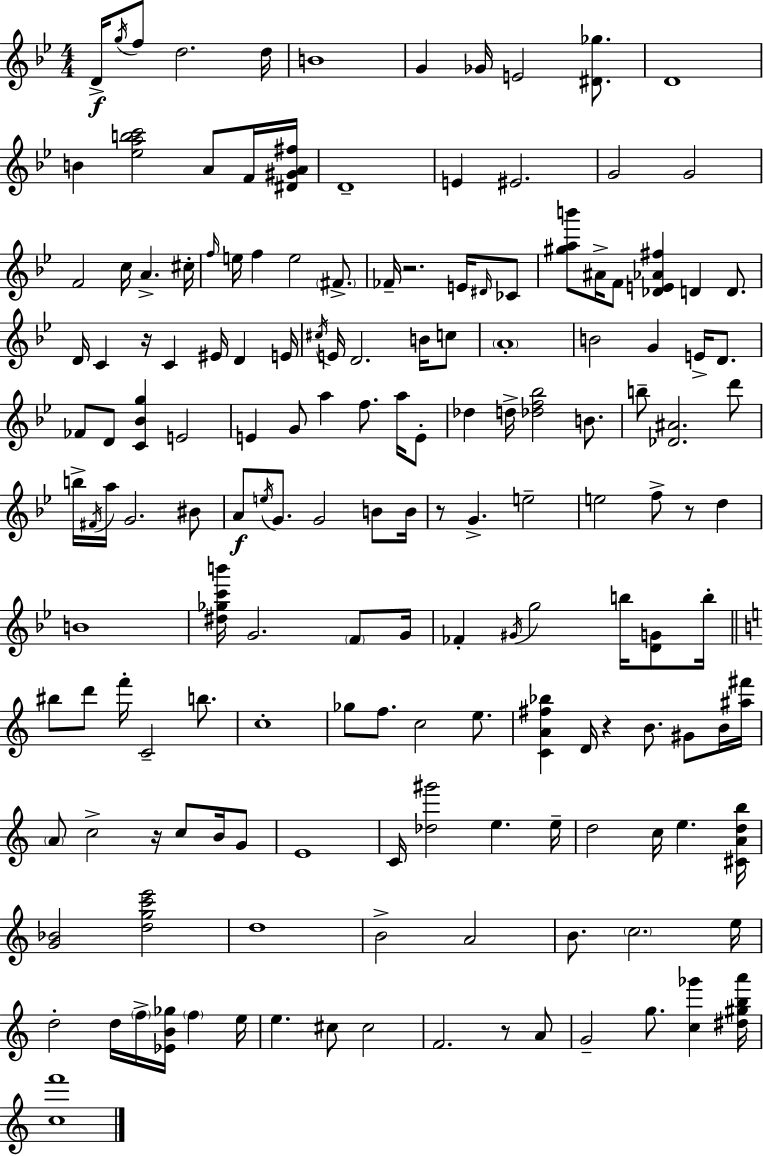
D4/s {G5/s} F5/e D5/h. D5/s B4/w G4/q Gb4/s E4/h [D#4,Gb5]/e. D4/w B4/q [Eb5,A5,B5,C6]/h A4/e F4/s [D#4,G#4,A4,F#5]/s D4/w E4/q E#4/h. G4/h G4/h F4/h C5/s A4/q. C#5/s {F5/s} E5/s F5/q E5/h F#4/e. Fb4/s R/h. E4/s {D#4/s} Cb4/e [G#5,A5,B6]/e A#4/s F4/e [Db4,E4,Ab4,F#5]/q D4/q D4/e. D4/s C4/q R/s C4/q E#4/s D4/q E4/s {C#5/s} E4/s D4/h. B4/s C5/e A4/w B4/h G4/q E4/s D4/e. Fb4/e D4/e [C4,Bb4,G5]/q E4/h E4/q G4/e A5/q F5/e. A5/s E4/e Db5/q D5/s [Db5,F5,Bb5]/h B4/e. B5/e [Db4,A#4]/h. D6/e B5/s {F#4/s} A5/s G4/h. B#4/e A4/e {E5/s} G4/e. G4/h B4/e B4/s R/e G4/q. E5/h E5/h F5/e R/e D5/q B4/w [D#5,Gb5,C6,B6]/s G4/h. F4/e G4/s Fb4/q {G#4/s} G5/h B5/s [D4,G4]/e B5/s B#5/e D6/e F6/s C4/h B5/e. C5/w Gb5/e F5/e. C5/h E5/e. [C4,A4,F#5,Bb5]/q D4/s R/q B4/e. G#4/e B4/s [A#5,F#6]/s A4/e C5/h R/s C5/e B4/s G4/e E4/w C4/s [Db5,G#6]/h E5/q. E5/s D5/h C5/s E5/q. [C#4,A4,D5,B5]/s [G4,Bb4]/h [D5,G5,C6,E6]/h D5/w B4/h A4/h B4/e. C5/h. E5/s D5/h D5/s F5/s [Eb4,B4,Gb5]/s F5/q E5/s E5/q. C#5/e C#5/h F4/h. R/e A4/e G4/h G5/e. [C5,Gb6]/q [D#5,G#5,B5,A6]/s [C5,F6]/w